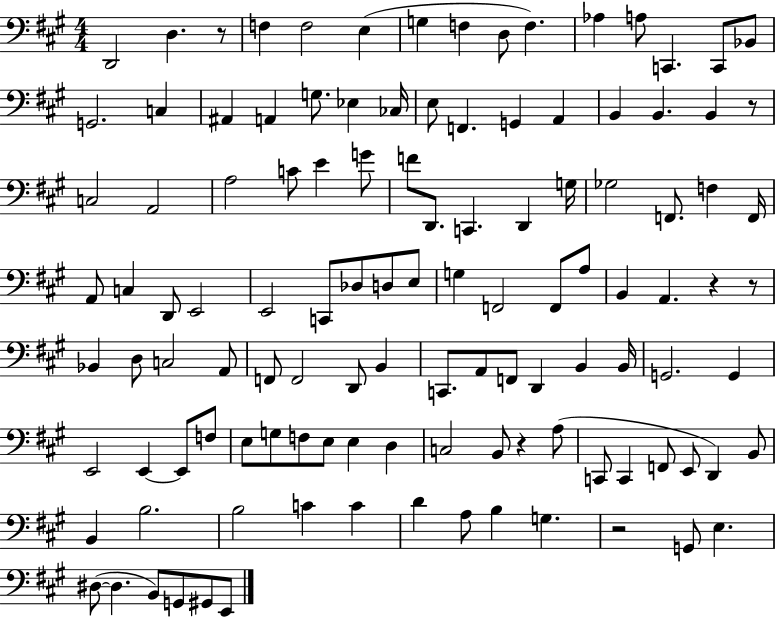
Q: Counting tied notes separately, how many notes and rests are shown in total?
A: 116